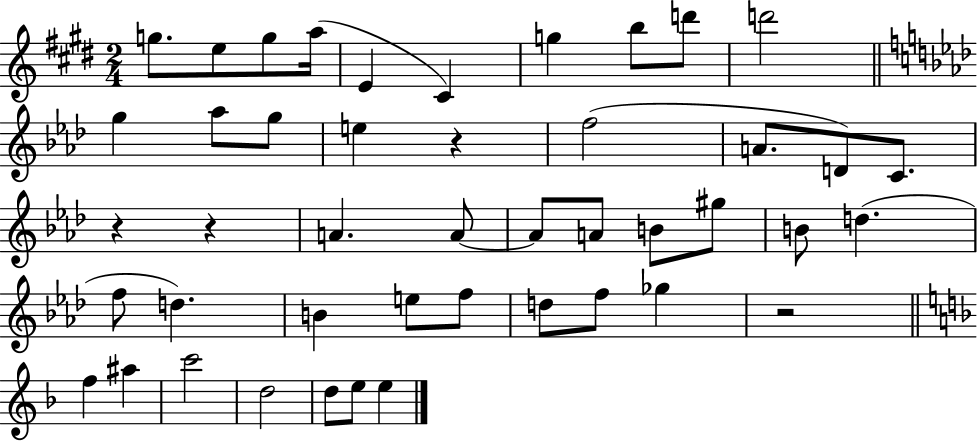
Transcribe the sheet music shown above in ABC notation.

X:1
T:
M:2/4
L:1/8
K:E
=g3/2 e =g (a/2 | E2 C2) | =g2 b =d' | =d'4 ||
K:Fm
g2 a g | =e2 z2 | (f4 | =A3/2 =D) C3/2 |
z2 z2 | =A3 =A- | =A =A =B ^g | =B (=d3 |
f =d3) | =B2 =e f | =d f _g2 | z4 ||
K:F
f2 ^a2 | c'4 | d4 | d e e2 |]